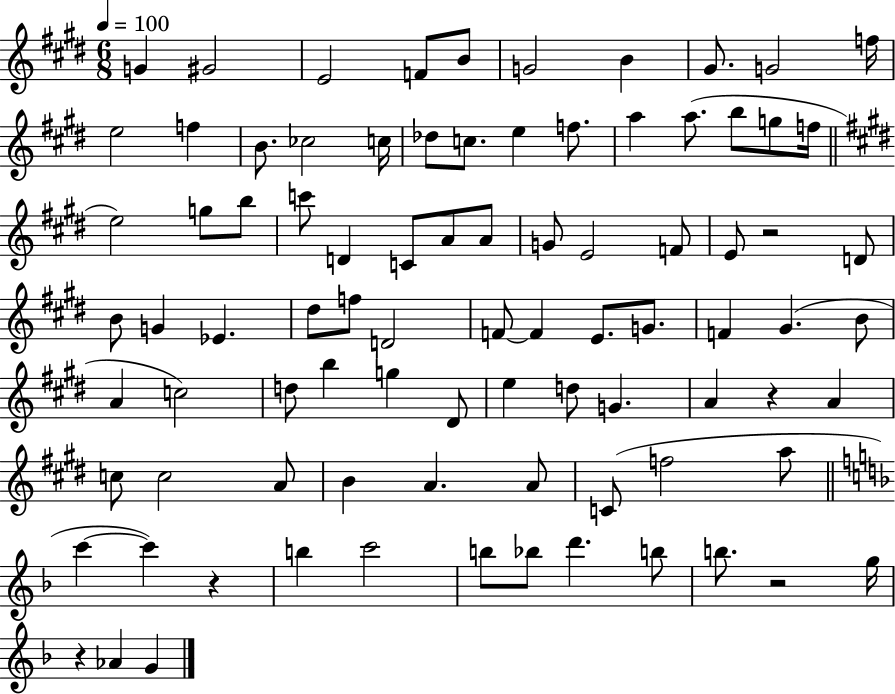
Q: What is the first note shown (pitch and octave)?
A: G4